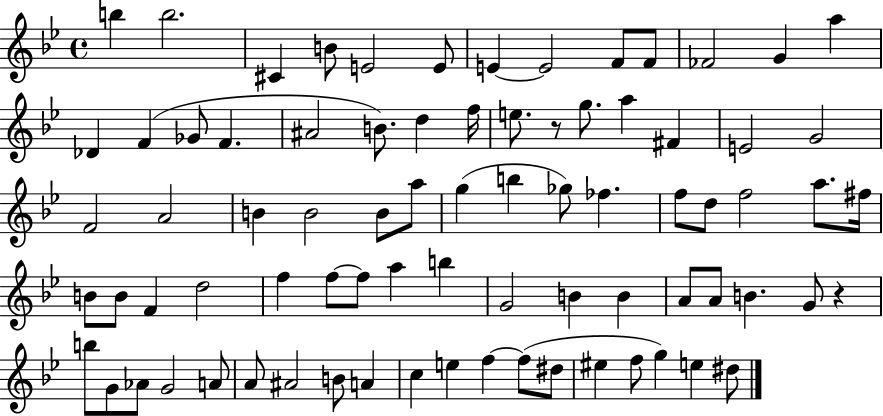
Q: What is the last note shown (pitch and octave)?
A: D#5